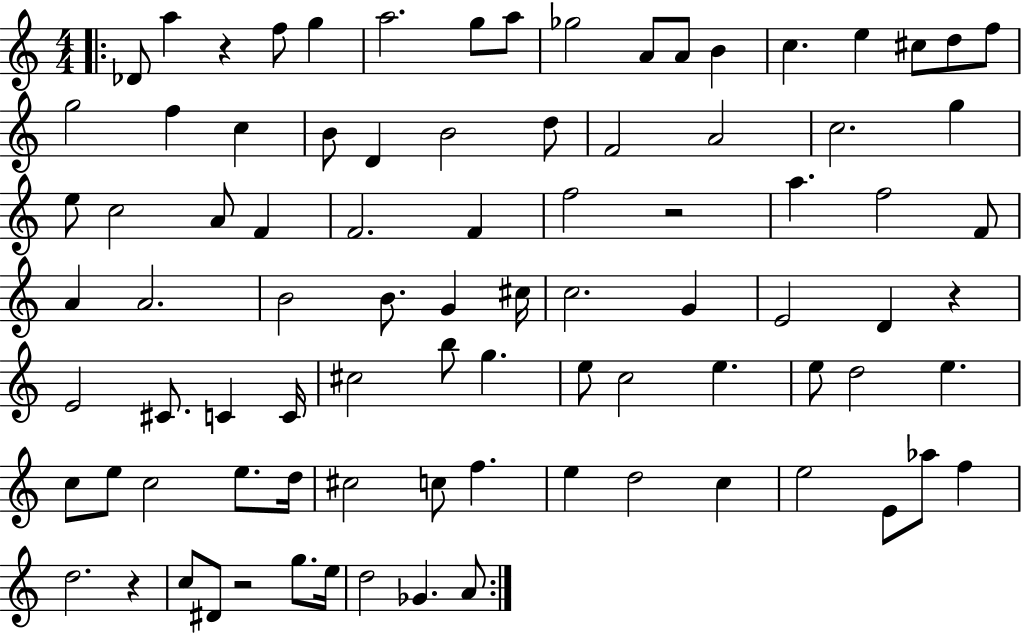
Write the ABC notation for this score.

X:1
T:
M:4/4
L:1/8
K:C
|: _D a2 z2 f g2 | a6 g a | _g4 A A B2 | c3 e2 ^c d f |
g4 f2 c2 | B D2 B4 d | F4 A4 | c6 g2 |
e c4 A F2 | F6 F2 | f4 z4 | a3 f4 F |
A2 A6 | B4 B3/2 G2 ^c/2 | c6 G2 | E4 D2 z2 |
E4 ^C3/2 =C2 =C/2 | ^c4 b g3 | e c4 e3 | e d4 e3 |
c e c4 e3/2 d/2 | ^c4 =c f3 | e2 d4 c2 | e4 E _a f2 |
d6 z2 | c ^D z4 g3/2 e/2 | d4 _G3 A :|